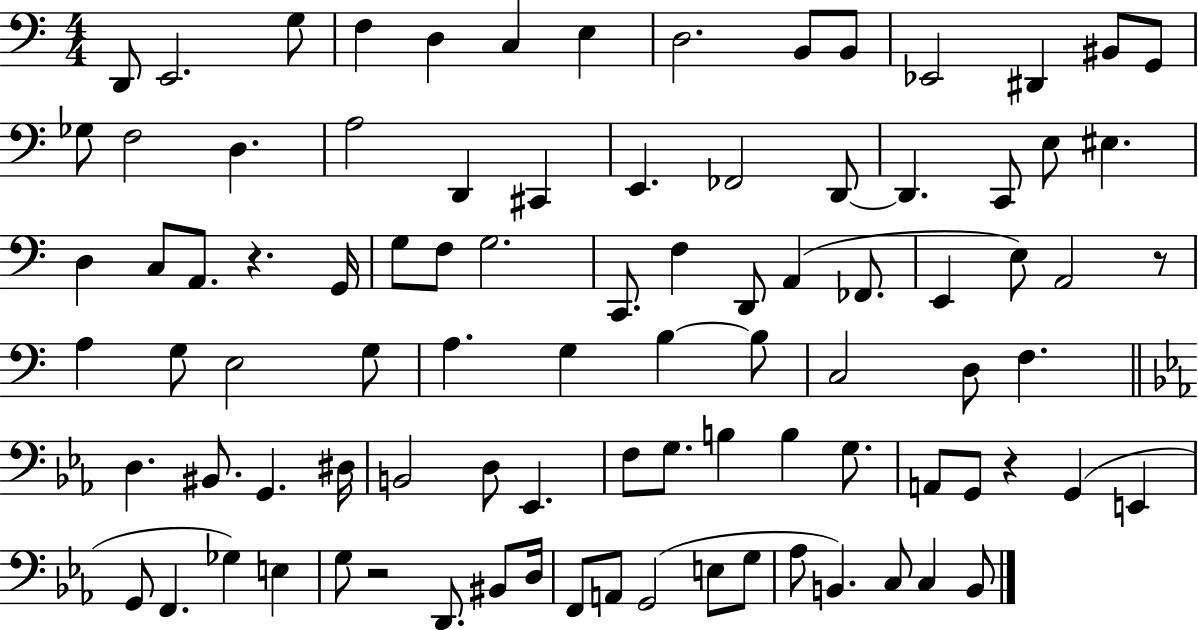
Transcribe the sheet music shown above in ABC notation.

X:1
T:
M:4/4
L:1/8
K:C clef=bass
D,, E,,6 G, | F,2 D,2 C,2 E,2 | D,6 B,, B,, | _E,,4 ^D,,2 ^B,, G,, |
_G, F,4 D,3 | A,4 D,,2 ^C,,2 | E,,3 _F,,4 D,,- | D,,3 C,, E, ^E,3 |
D,2 C, A,,3/2 z3 G,,/2 | G, F, G,6 | C,,3/2 F,2 D,, (A,,2 _F,,3/2 | E,,2 E,) A,,4 z |
A,2 G, E,4 G, | A,3 G,2 B,2- B, | C,4 D, F,3 ||
K:Eb clef=bass
D,3 ^B,,3/2 G,,3 ^D,/2 | =B,,4 D, E,,3 | F, G,3/2 =B,2 =B,2 G,3/2 | =A,, G,, z2 (G,,2 =E,,2 |
G,, F,,3 _G,2) =E,2 | G, z4 D,,3/2 ^B,, D,/2 | F,, =A,, (G,,4 =E, G, | A, =B,,3) C, C,2 =B,, |]